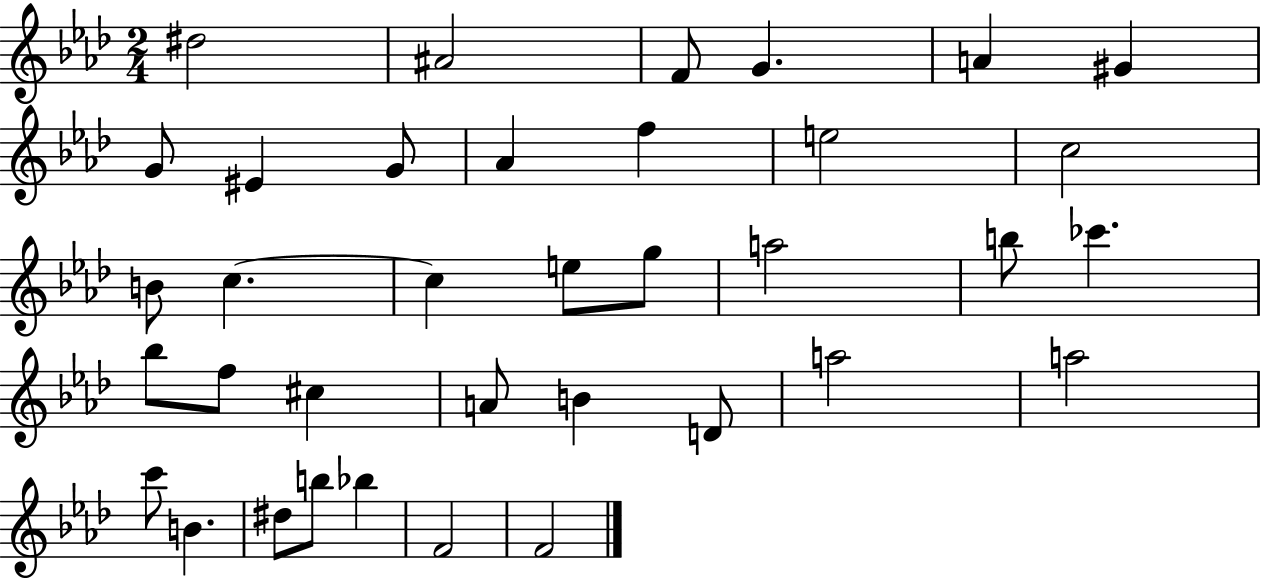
X:1
T:
M:2/4
L:1/8
K:Ab
^d4 | ^A4 | F G3 | =A2 ^G2 |
G ^E2 G | A2 f2 | =e4 | c4 |
=B c3- | c2 =e g | =a4 | =b _c'3 |
b f ^c2 | =A =B2 =D | =a4 | =a4 |
c' =B3 | ^d =b _b2 | F4 | F4 |]